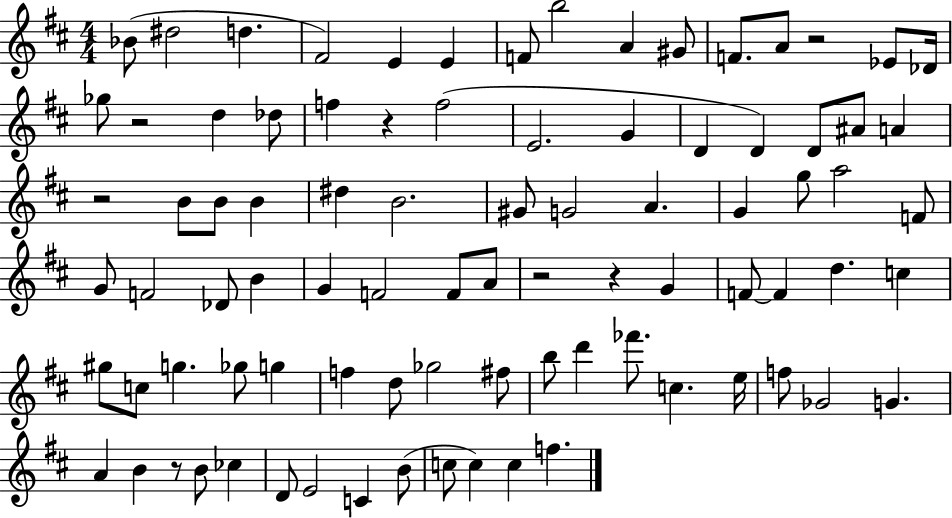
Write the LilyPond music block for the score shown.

{
  \clef treble
  \numericTimeSignature
  \time 4/4
  \key d \major
  bes'8( dis''2 d''4. | fis'2) e'4 e'4 | f'8 b''2 a'4 gis'8 | f'8. a'8 r2 ees'8 des'16 | \break ges''8 r2 d''4 des''8 | f''4 r4 f''2( | e'2. g'4 | d'4 d'4) d'8 ais'8 a'4 | \break r2 b'8 b'8 b'4 | dis''4 b'2. | gis'8 g'2 a'4. | g'4 g''8 a''2 f'8 | \break g'8 f'2 des'8 b'4 | g'4 f'2 f'8 a'8 | r2 r4 g'4 | f'8~ f'4 d''4. c''4 | \break gis''8 c''8 g''4. ges''8 g''4 | f''4 d''8 ges''2 fis''8 | b''8 d'''4 fes'''8. c''4. e''16 | f''8 ges'2 g'4. | \break a'4 b'4 r8 b'8 ces''4 | d'8 e'2 c'4 b'8( | c''8 c''4) c''4 f''4. | \bar "|."
}